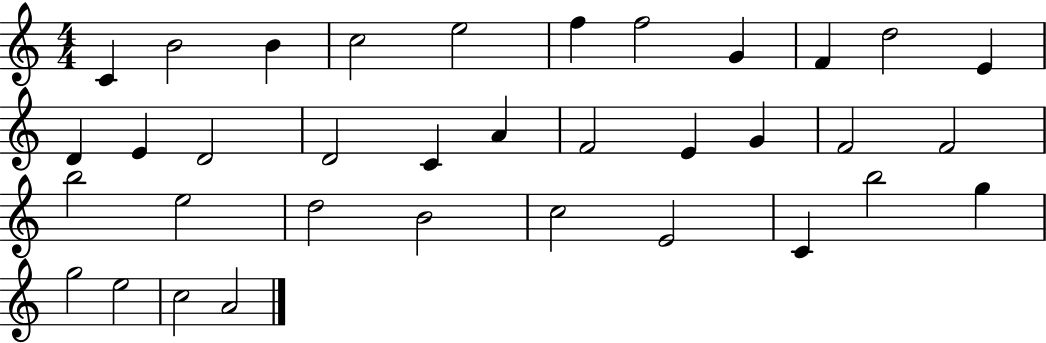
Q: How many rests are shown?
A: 0